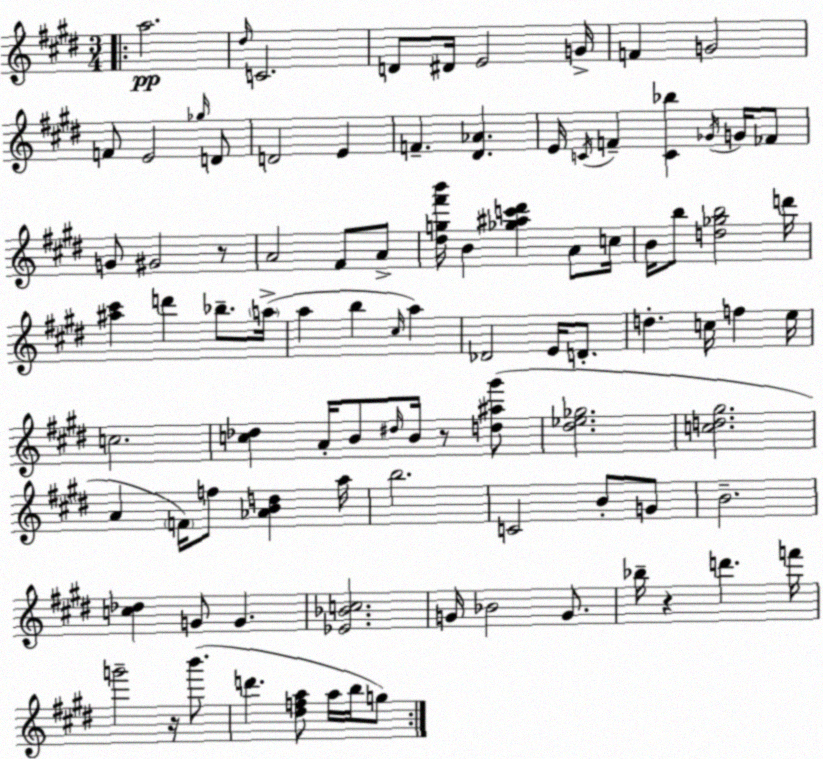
X:1
T:
M:3/4
L:1/8
K:E
|: !pp!a6 | {d/2} =C6 | =D ^D/2 E4 !accent!=G/2 | =F2 =G4 |
=F E4 {_g/2} =D | =D4 E2 | !tenuto!=F3 [D_A]3 | E/2 {/=C/2} !tenuto!=F2 [=C_b]2 {/_G/2} =G/2 _F |
=G ^G4 z | A4 F !accent!A | [d=gf'b']/2 B2 [_g^a=c'd']2 =A =c/2 | B/2 b [=d_gb]4 =d'/2 |
[^ac']2 =d'2 !tenuto!_b3/2 (!accent!=a/2 | a2 b2 {c/2} a2) | _D4 E/2 .=D3/2 | .=d3 =c/2 =f2 e/2 |
=c6 | [=c_d]2 .A/2 B {^d/2} B/2 z ([=d^ag'] | [d_e_g]6 | [=c=dg]6 |
A2 =F/2) =f [_AB=d]2 =a/2 | b6 | =C4 .B =G | !tenuto!B6 |
[=c_d]2 =G =G3 | [_E_B=c]6 | =G/2 _B4 =G3/2 | !tenuto!_b/2 z2 =d'3 =f'/2 |
!tenuto!=g'4 z/2 (b'3/2 | =d'3 [^d=fa] a/2 b/2 =g) :|